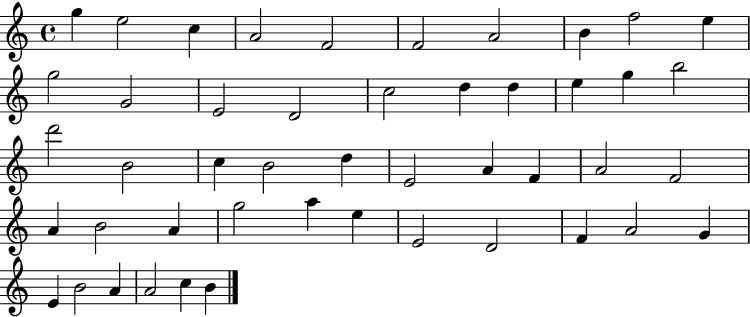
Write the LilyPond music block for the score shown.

{
  \clef treble
  \time 4/4
  \defaultTimeSignature
  \key c \major
  g''4 e''2 c''4 | a'2 f'2 | f'2 a'2 | b'4 f''2 e''4 | \break g''2 g'2 | e'2 d'2 | c''2 d''4 d''4 | e''4 g''4 b''2 | \break d'''2 b'2 | c''4 b'2 d''4 | e'2 a'4 f'4 | a'2 f'2 | \break a'4 b'2 a'4 | g''2 a''4 e''4 | e'2 d'2 | f'4 a'2 g'4 | \break e'4 b'2 a'4 | a'2 c''4 b'4 | \bar "|."
}